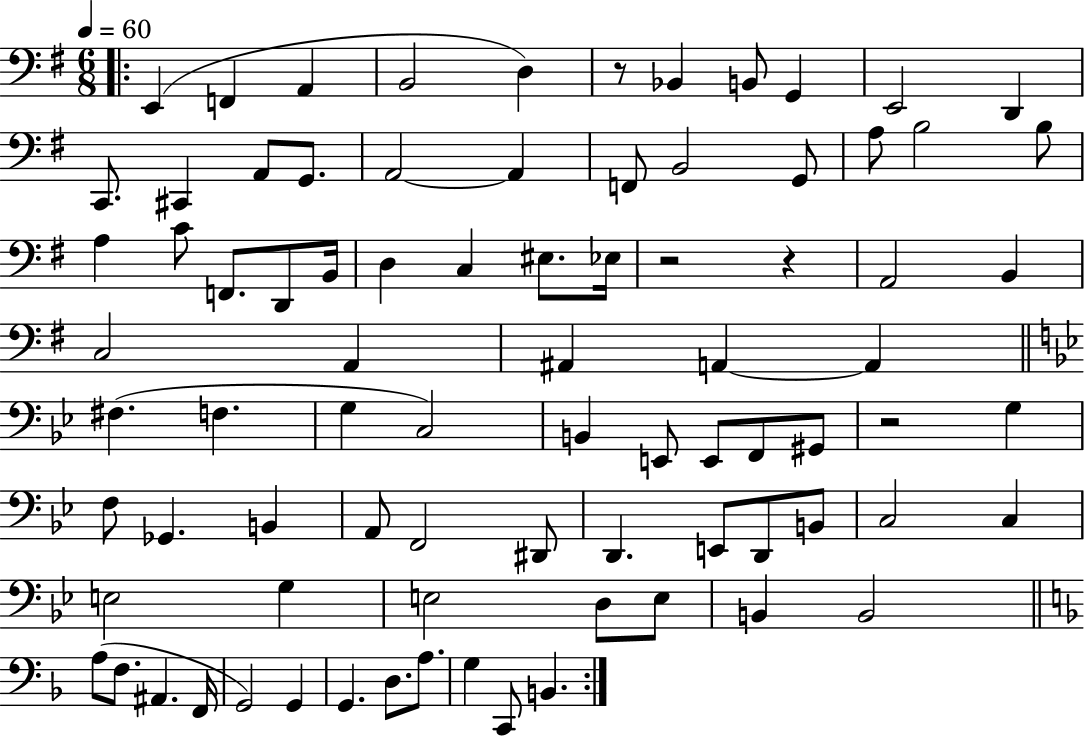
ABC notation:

X:1
T:
M:6/8
L:1/8
Q:1/4=60
K:G clef=bass
|: (E,,2 =F,,2 A,,2 | B,,4 D,2) | z _B,,2 =B,, G,,2 | E,,4 D,,2 |
C,,3/2 ^C,,2 A,, G,,3/2 | A,,4- A,,2 | =F,, B,,4 G,, | A, B,4 B, |
A,2 C =F,,3/2 D,, B,,/2 | D,2 C,2 ^E,3/2 _E,/2 | z4 z2 | A,,4 B,,2 |
C,4 A,,2 | ^A,,2 =A,,2- =A,,2 ||
K:Gm clef=bass
(^F,3 =F,3 | G,2 C,4) | =B,,2 =E,, =E,, F,, ^G,, | z4 G,2 |
F, _G,,3 =B,,2 | A,, F,,4 ^D,, | D,,3 =E,, D,, =B,, | C,4 C,2 |
=E,4 G,2 | =E,4 D, =E, | =B,,2 =B,,4 ||
K:Dm clef=bass
(A, F,3/2 ^A,,3 F,,/2 | G,,4) G,,2 | G,,3 D,3/2 A,3/2 | G,2 C,, =B,,3 :|